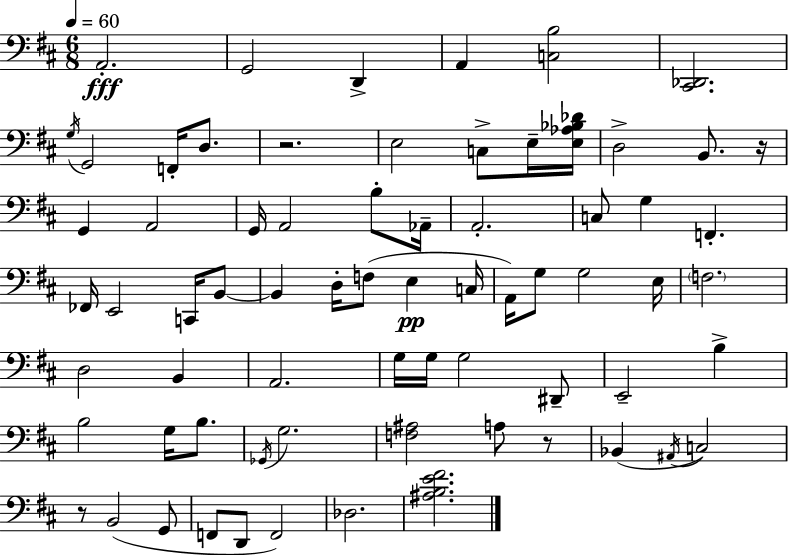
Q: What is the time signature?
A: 6/8